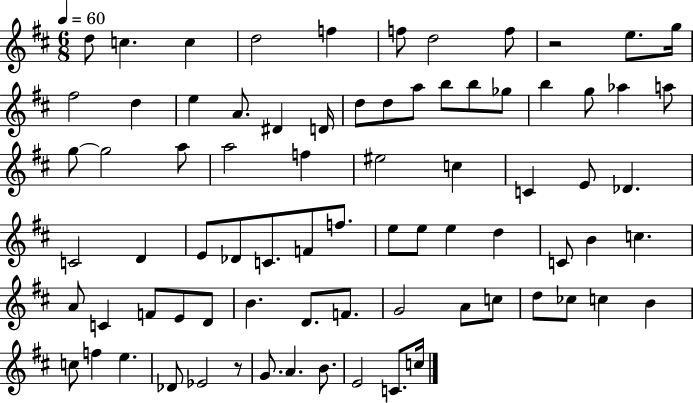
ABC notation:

X:1
T:
M:6/8
L:1/8
Q:1/4=60
K:D
d =c3 =c2 | d4 =f2 | =f d4 =f | z4 e3/2 g/2 |
f4 d2 | e2 A3/2 ^D2 =D/2 | d d a b b _g | b2 g _a2 =a |
g- g4 a | a4 =f2 | ^e4 =c2 | =C2 E _D3 |
=C4 D2 | E _D =C3/2 =F =f3/2 | e e e2 d2 | =C B2 =c3 |
A =C2 =F E D | B3 D3/2 =F3/2 | G4 A =c | d _c =c2 B2 |
=c =f2 e3 | _D _E4 z | G3/2 A3 B3/2 | E4 =C3/2 =c/2 |]